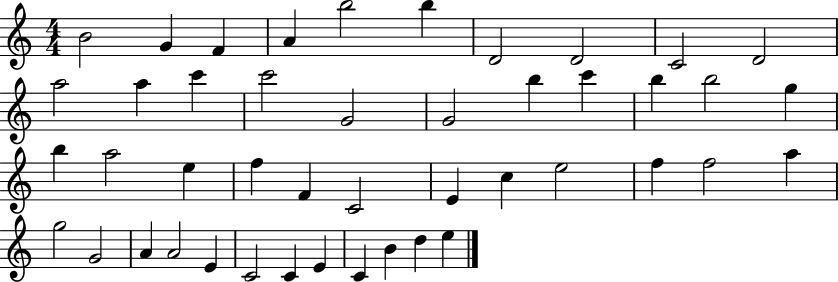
{
  \clef treble
  \numericTimeSignature
  \time 4/4
  \key c \major
  b'2 g'4 f'4 | a'4 b''2 b''4 | d'2 d'2 | c'2 d'2 | \break a''2 a''4 c'''4 | c'''2 g'2 | g'2 b''4 c'''4 | b''4 b''2 g''4 | \break b''4 a''2 e''4 | f''4 f'4 c'2 | e'4 c''4 e''2 | f''4 f''2 a''4 | \break g''2 g'2 | a'4 a'2 e'4 | c'2 c'4 e'4 | c'4 b'4 d''4 e''4 | \break \bar "|."
}